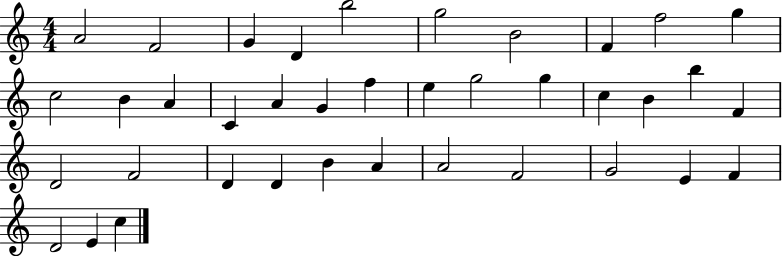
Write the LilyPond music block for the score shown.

{
  \clef treble
  \numericTimeSignature
  \time 4/4
  \key c \major
  a'2 f'2 | g'4 d'4 b''2 | g''2 b'2 | f'4 f''2 g''4 | \break c''2 b'4 a'4 | c'4 a'4 g'4 f''4 | e''4 g''2 g''4 | c''4 b'4 b''4 f'4 | \break d'2 f'2 | d'4 d'4 b'4 a'4 | a'2 f'2 | g'2 e'4 f'4 | \break d'2 e'4 c''4 | \bar "|."
}